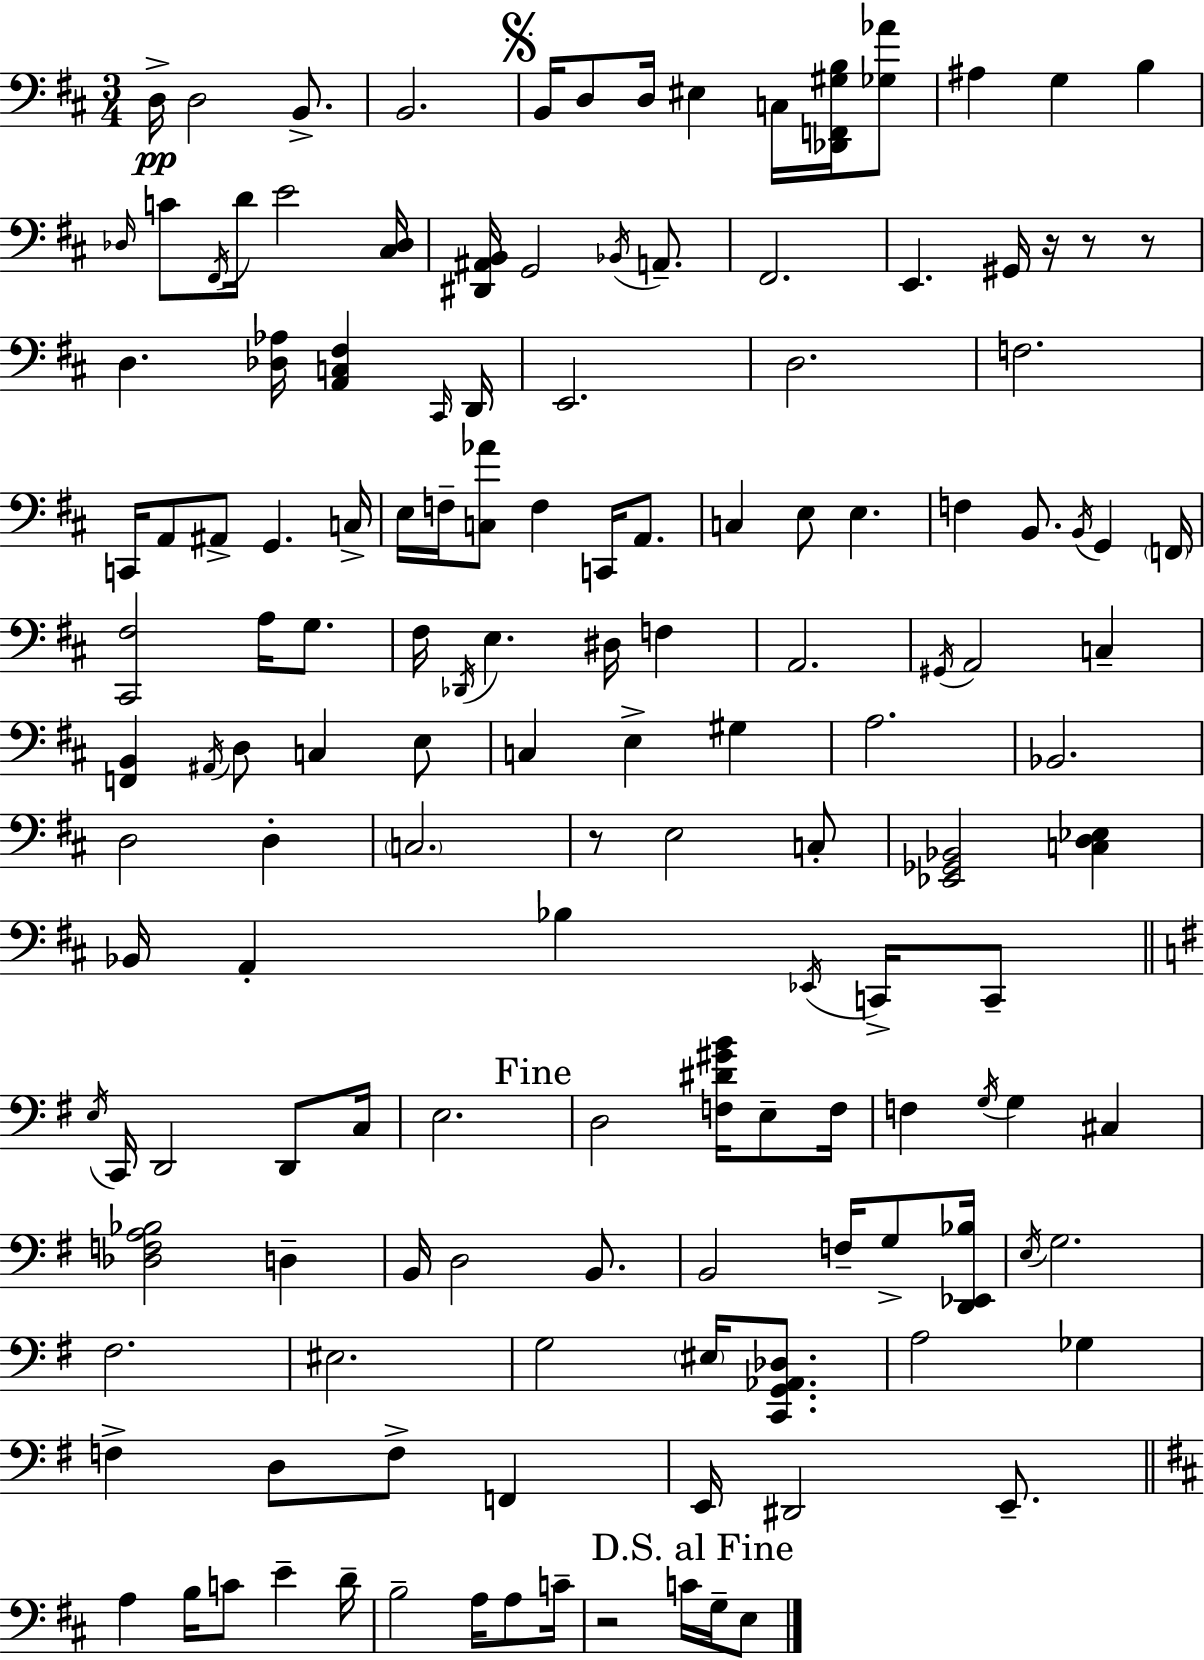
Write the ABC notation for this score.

X:1
T:
M:3/4
L:1/8
K:D clef=bass
!pp!!accent!D,/2 D,4 !accent!B,,3/2 | B,,6 !segno!| B,,/2 D, D,/2 ^E,2 =C,/2 [_D,,=F,,^G,B,]/2 [_G,_A] | ^A,2 G,2 B,2 |
{_D,/2} =C {/F,,/2} =D/2 E4 [^C,_D,]/2 | [^D,,^A,,B,,]/2 G,,4 {/_B,,/2} !tenuto!=A,,3/2 | F,,6 | E,,3 ^G,,/2 z/2 z z |
D,3 [_D,_A,]/2 [=A,,=C,F,]2 {^C,,/2} =D,,/2 | E,,6 | D,6 | =F,6 |
=C,,/2 A,, !accent!^A,, G,,3 !accent!=C,/2 | E,/2 !tenuto!=F,/2 [=C,_A] =F,2 =C,,/2 =A,,3/2 | =C,2 E, E,3 | =F,2 B,,3/2 {/B,,/2} G,,2 =F,,/2 |
[C,,F,]4 A,/2 G,3/2 | F,/2 {/_D,,/2} E,3 ^D,/2 =F,2 | A,,6 | {/^G,,/2} A,,4 !tenuto!=C,2 |
[=F,,B,,]2 {/^A,,/2} D, =C,2 E, | =C,2 !accent!E,2 ^G,2 | A,6 | _B,,6 |
D,4 .D,2 | =C,6 | z E,4 .=C, | [_E,,_G,,_B,,]4 [=C,D,_E,]2 |
_B,,/2 .A,,2 _B,2 {/_E,,/2} !accent!=C,,/2 !tenuto!=C,, ||
K:G clef=bass
{/E,/2} C,,/2 D,,4 D,, C,/2 | E,6 "^Fine"| D,4 [=F,^D^GB]/2 !tenuto!E, =F,/2 | =F,2 {/G,/2} G,2 ^C,2 |
[_D,=F,A,_B,]4 !tenuto!=D,2 | B,,/2 D,4 B,,3/2 | B,,4 !tenuto!=F,/2 !accent!G, [D,,_E,,_B,]/2 | {/E,/2} G,6 |
F,6 | ^E,6 | G,4 ^E,/2 [C,,G,,_A,,_D,]3/2 | A,4 _G,2 |
!accent!=F,2 D, !accent!=F, =F,,2 | E,,/2 ^D,,4 !tenuto!E,,3/2 ||
K:Bm clef=bass
A,2 B,/2 =C !tenuto!E2 !tenuto!D/2 | !tenuto!B,4 A,/2 A, !tenuto!=C/2 | z4 =C/2 !tenuto!G,/2 E, "^D.S. al Fine"|]